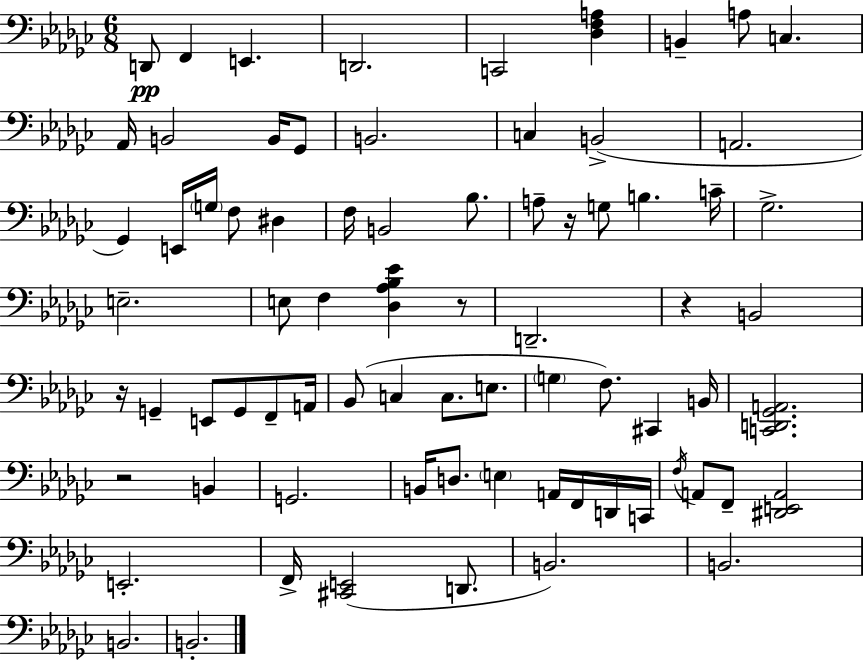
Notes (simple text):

D2/e F2/q E2/q. D2/h. C2/h [Db3,F3,A3]/q B2/q A3/e C3/q. Ab2/s B2/h B2/s Gb2/e B2/h. C3/q B2/h A2/h. Gb2/q E2/s G3/s F3/e D#3/q F3/s B2/h Bb3/e. A3/e R/s G3/e B3/q. C4/s Gb3/h. E3/h. E3/e F3/q [Db3,Ab3,Bb3,Eb4]/q R/e D2/h. R/q B2/h R/s G2/q E2/e G2/e F2/e A2/s Bb2/e C3/q C3/e. E3/e. G3/q F3/e. C#2/q B2/s [C2,D2,Gb2,A2]/h. R/h B2/q G2/h. B2/s D3/e. E3/q A2/s F2/s D2/s C2/s {F3/s} A2/e F2/e [D#2,E2,A2]/h E2/h. F2/s [C#2,E2]/h D2/e. B2/h. B2/h. B2/h. B2/h.